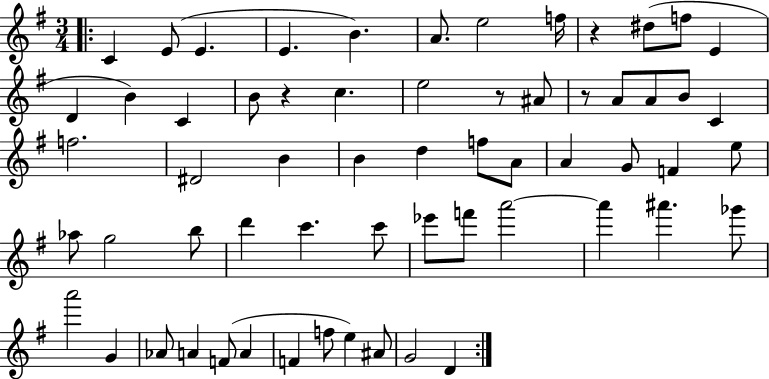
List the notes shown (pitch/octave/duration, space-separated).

C4/q E4/e E4/q. E4/q. B4/q. A4/e. E5/h F5/s R/q D#5/e F5/e E4/q D4/q B4/q C4/q B4/e R/q C5/q. E5/h R/e A#4/e R/e A4/e A4/e B4/e C4/q F5/h. D#4/h B4/q B4/q D5/q F5/e A4/e A4/q G4/e F4/q E5/e Ab5/e G5/h B5/e D6/q C6/q. C6/e Eb6/e F6/e A6/h A6/q A#6/q. Gb6/e A6/h G4/q Ab4/e A4/q F4/e A4/q F4/q F5/e E5/q A#4/e G4/h D4/q